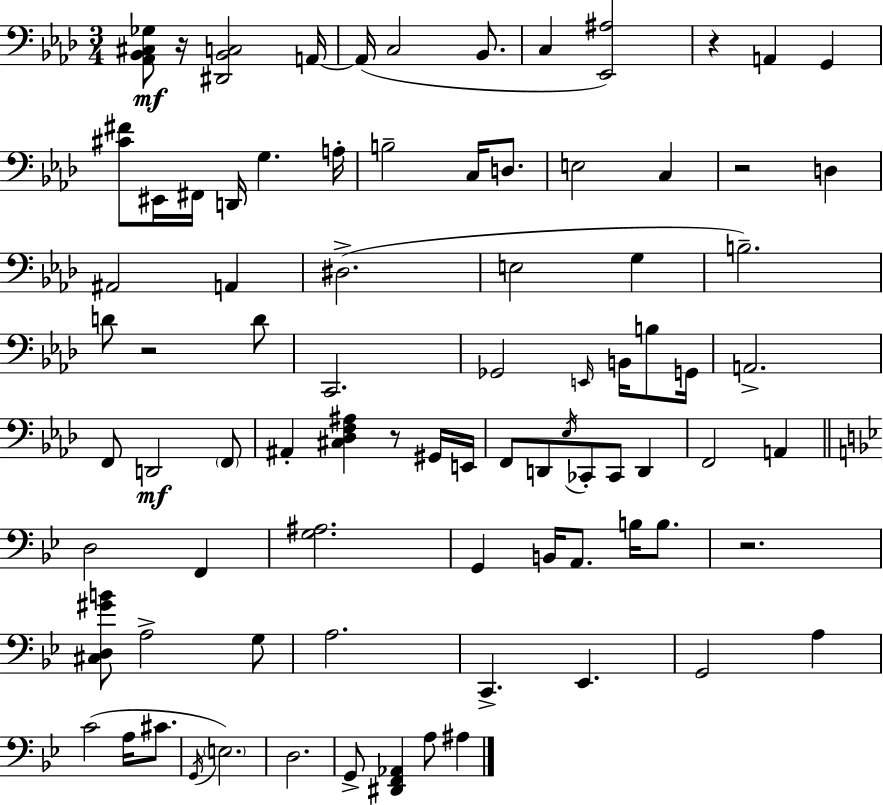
[Ab2,Bb2,C#3,Gb3]/e R/s [D#2,Bb2,C3]/h A2/s A2/s C3/h Bb2/e. C3/q [Eb2,A#3]/h R/q A2/q G2/q [C#4,F#4]/e E#2/s F#2/s D2/s G3/q. A3/s B3/h C3/s D3/e. E3/h C3/q R/h D3/q A#2/h A2/q D#3/h. E3/h G3/q B3/h. D4/e R/h D4/e C2/h. Gb2/h {E2/s} B2/s B3/e G2/s A2/h. F2/e D2/h F2/e A#2/q [C#3,Db3,F3,A#3]/q R/e G#2/s E2/s F2/e D2/e {Eb3/s} Cb2/e Cb2/e D2/q F2/h A2/q D3/h F2/q [G3,A#3]/h. G2/q B2/s A2/e. B3/s B3/e. R/h. [C#3,D3,G#4,B4]/e A3/h G3/e A3/h. C2/q. Eb2/q. G2/h A3/q C4/h A3/s C#4/e. {G2/s} E3/h. D3/h. G2/e [D#2,F2,Ab2]/q A3/e A#3/q